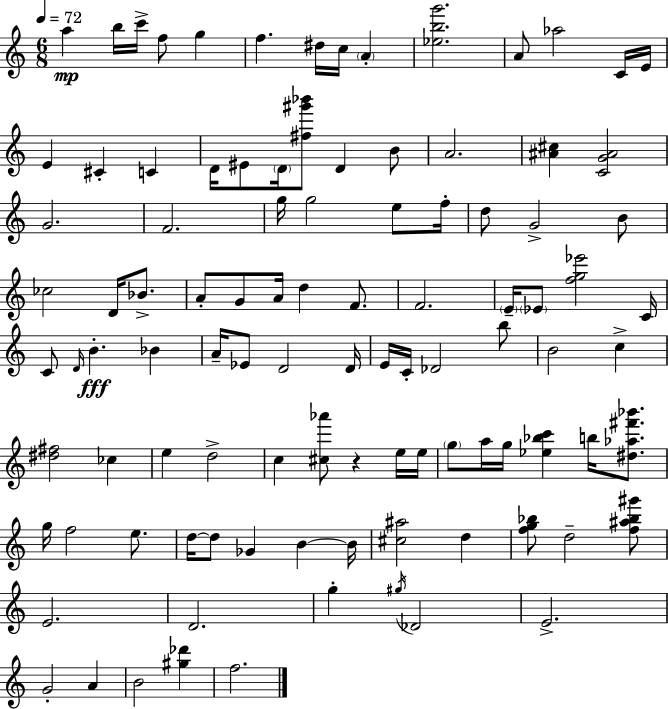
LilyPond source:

{
  \clef treble
  \numericTimeSignature
  \time 6/8
  \key a \minor
  \tempo 4 = 72
  a''4\mp b''16 c'''16-> f''8 g''4 | f''4. dis''16 c''16 \parenthesize a'4-. | <ees'' b'' g'''>2. | a'8 aes''2 c'16 e'16 | \break e'4 cis'4-. c'4 | d'16 eis'8 \parenthesize d'16 <fis'' gis''' bes'''>8 d'4 b'8 | a'2. | <ais' cis''>4 <c' g' ais'>2 | \break g'2. | f'2. | g''16 g''2 e''8 f''16-. | d''8 g'2-> b'8 | \break ces''2 d'16 bes'8.-> | a'8-. g'8 a'16 d''4 f'8. | f'2. | \parenthesize e'16-- \parenthesize ees'8 <f'' g'' ees'''>2 c'16 | \break c'8 \grace { d'16 } b'4.-.\fff bes'4 | a'16-- ees'8 d'2 d'16 | e'16 c'16-. des'2 b''8 | b'2 c''4-> | \break <dis'' fis''>2 ces''4 | e''4 d''2-> | c''4 <cis'' aes'''>8 r4 e''16 e''16 | \parenthesize g''8 a''16 g''16 <ees'' bes'' c'''>4 b''16 <dis'' aes'' fis''' bes'''>8. | \break g''16 f''2 e''8. | d''16~ d''8 ges'4 b'4~ b'16 | <cis'' ais''>2 d''4 | <f'' g'' bes''>8 d''2-- <f'' ais'' bes'' gis'''>8 | \break e'2. | d'2. | g''4-. \acciaccatura { gis''16 } des'2 | e'2.-> | \break g'2-. a'4 | b'2 <gis'' des'''>4 | f''2. | \bar "|."
}